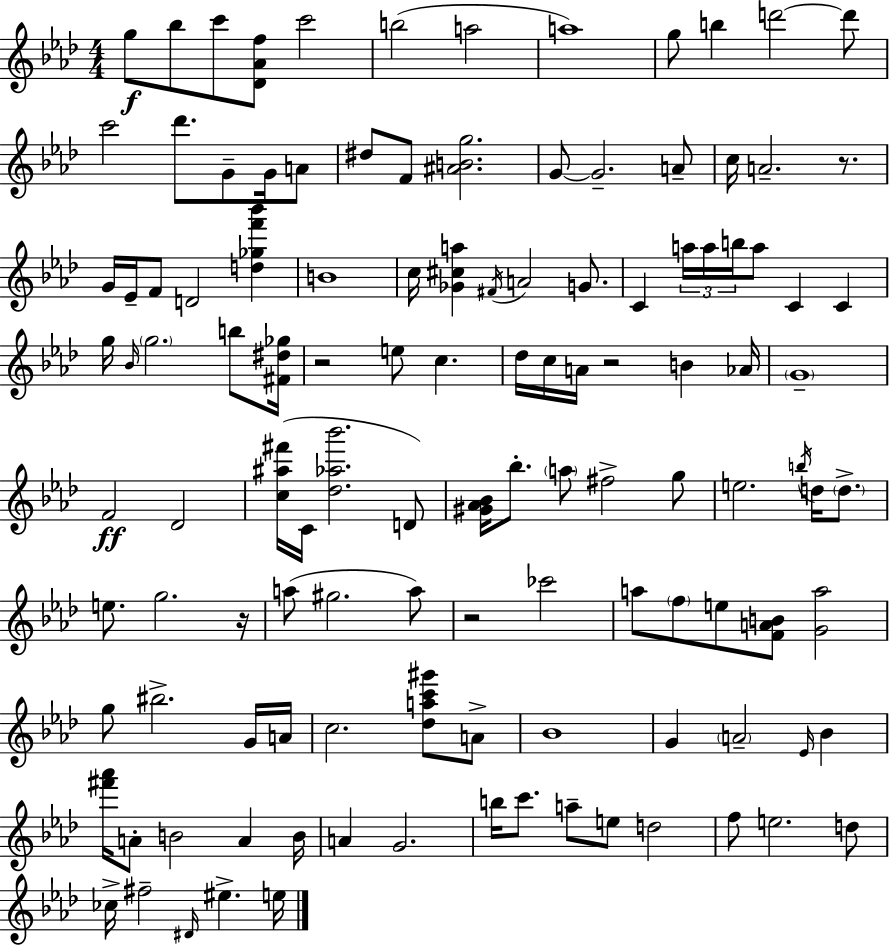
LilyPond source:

{
  \clef treble
  \numericTimeSignature
  \time 4/4
  \key aes \major
  g''8\f bes''8 c'''8 <des' aes' f''>8 c'''2 | b''2( a''2 | a''1) | g''8 b''4 d'''2~ d'''8 | \break c'''2 des'''8. g'8-- g'16 a'8 | dis''8 f'8 <ais' b' g''>2. | g'8~ g'2.-- a'8-- | c''16 a'2.-- r8. | \break g'16 ees'16-- f'8 d'2 <d'' ges'' f''' bes'''>4 | b'1 | c''16 <ges' cis'' a''>4 \acciaccatura { fis'16 } a'2 g'8. | c'4 \tuplet 3/2 { a''16 a''16 b''16 } a''8 c'4 c'4 | \break g''16 \grace { bes'16 } \parenthesize g''2. b''8 <fis' dis'' ges''>16 | r2 e''8 c''4. | des''16 c''16 a'16 r2 b'4 aes'16 | \parenthesize g'1-- | \break f'2\ff des'2 | <c'' ais'' fis'''>16( c'16 <des'' aes'' bes'''>2. d'8) | <gis' aes' bes'>16 bes''8.-. \parenthesize a''8 fis''2-> g''8 | e''2. \acciaccatura { b''16 } d''16 \parenthesize d''8.-> | \break e''8. g''2. r16 | a''8( gis''2. a''8) | r2 ces'''2 | a''8 \parenthesize f''8 e''8 <f' a' b'>8 <g' a''>2 | \break g''8 bis''2.-> g'16 a'16 | c''2. <des'' a'' c''' gis'''>8 a'8-> | bes'1 | g'4 \parenthesize a'2-- \grace { ees'16 } bes'4 | \break <fis''' aes'''>16 a'8-. b'2 a'4 b'16 | a'4 g'2. | b''16 c'''8. a''8-- e''8 d''2 | f''8 e''2. d''8 | \break ces''16-> fis''2-- \grace { dis'16 } eis''4.-> e''16 | \bar "|."
}